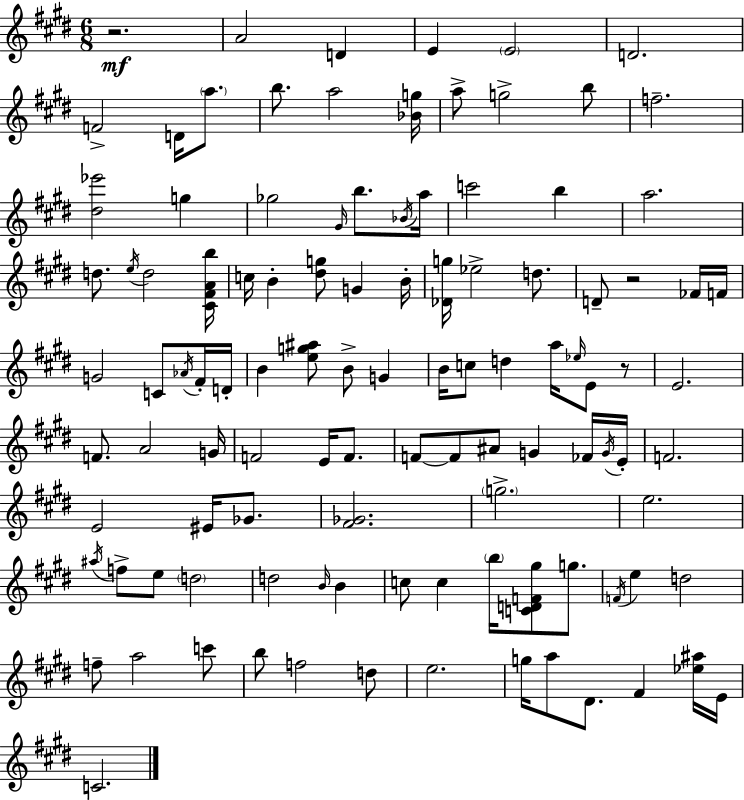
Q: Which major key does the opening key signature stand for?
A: E major